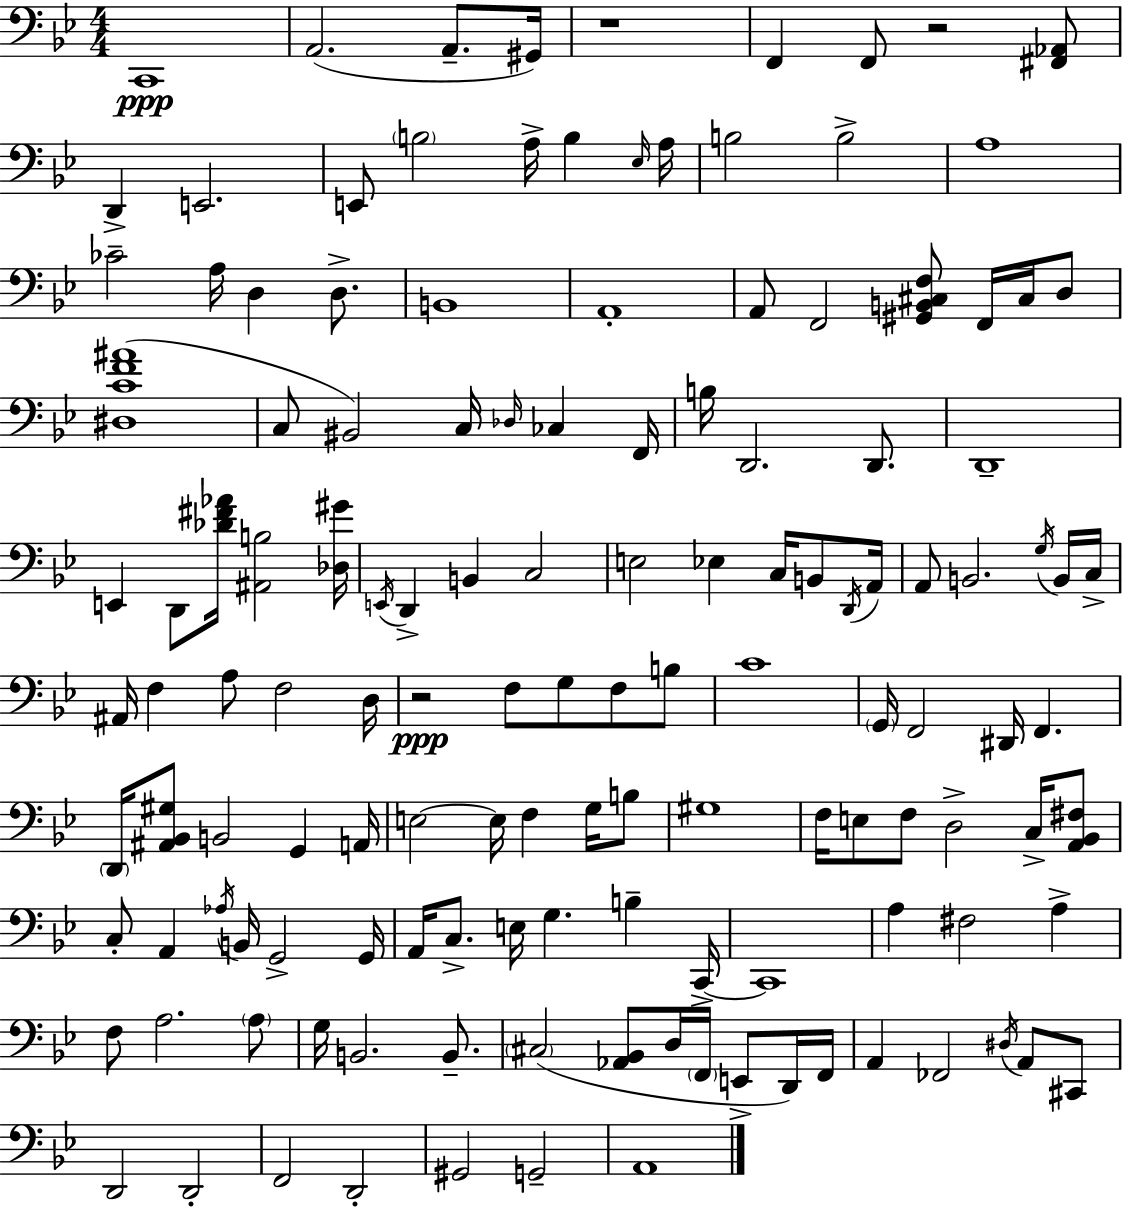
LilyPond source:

{
  \clef bass
  \numericTimeSignature
  \time 4/4
  \key g \minor
  c,1\ppp | a,2.( a,8.-- gis,16) | r1 | f,4 f,8 r2 <fis, aes,>8 | \break d,4-> e,2. | e,8 \parenthesize b2 a16-> b4 \grace { ees16 } a16 | b2 b2-> | a1 | \break ces'2-- a16 d4 d8.-> | b,1 | a,1-. | a,8 f,2 <gis, b, cis f>8 f,16 cis16 d8 | \break <dis c' f' ais'>1( | c8 bis,2) c16 \grace { des16 } ces4 f,16 | b16 d,2. d,8. | d,1-- | \break e,4 d,8 <des' fis' aes'>16 <ais, b>2 <des gis'>16 | \acciaccatura { e,16 } d,4-> b,4 c2 | e2 ees4 c16 b,8 \acciaccatura { d,16 } a,16 | a,8 b,2. \acciaccatura { g16 } b,16 c16-> | \break ais,16 f4 a8 f2 d16 | r2\ppp f8 g8 f8 b8 | c'1 | \parenthesize g,16 f,2 dis,16 f,4. | \break \parenthesize d,16 <ais, bes, gis>8 b,2 g,4 a,16 | e2~ e16 f4 g16 b8 | gis1 | f16 e8 f8 d2-> c16-> <a, bes, fis>8 | \break c8-. a,4 \acciaccatura { aes16 } b,16 g,2-> g,16 | a,16 c8.-> e16 g4. b4-- c,16->~ | c,1 | a4 fis2 a4-> | \break f8 a2. \parenthesize a8 | g16 b,2. b,8.-- | \parenthesize cis2( <aes, bes,>8 d16 \parenthesize f,16 e,8-> d,16) f,16 | a,4 fes,2 \acciaccatura { dis16 } a,8 cis,8 | \break d,2 d,2-. | f,2 d,2-. | gis,2 g,2-- | a,1 | \break \bar "|."
}